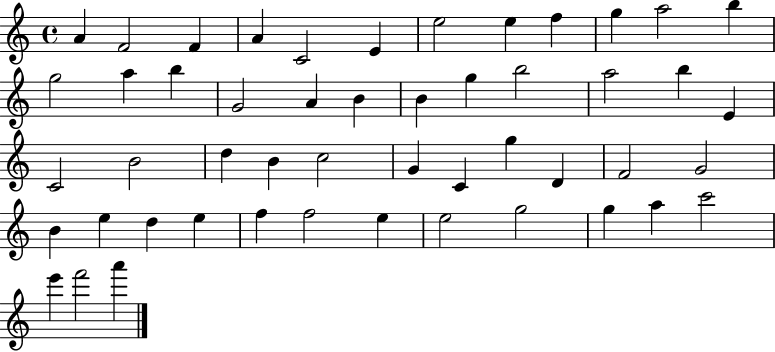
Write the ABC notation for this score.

X:1
T:
M:C
L:1/8
K:C
A2 F4 F2 | A2 C4 E2 | e4 e2 f2 | g2 a4 b2 |
g4 a2 b2 | G4 A2 B2 | B2 g2 b4 | a4 b2 E2 |
C4 B4 | d2 B2 c4 | G2 C2 g2 D2 | F4 G4 |
B2 e2 d2 e2 | f2 f4 e2 | e4 g4 | g2 a2 c'4 |
e'2 f'4 a'2 |]